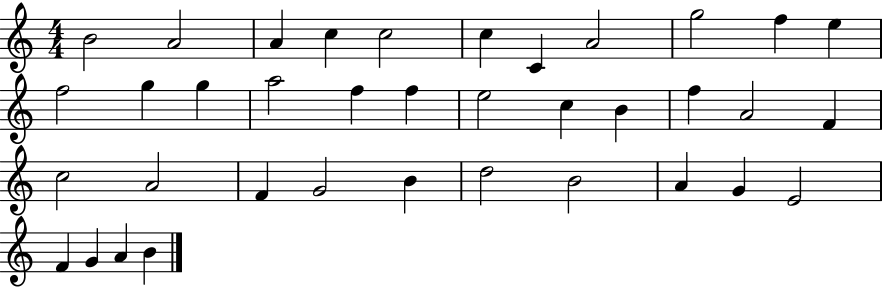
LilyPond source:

{
  \clef treble
  \numericTimeSignature
  \time 4/4
  \key c \major
  b'2 a'2 | a'4 c''4 c''2 | c''4 c'4 a'2 | g''2 f''4 e''4 | \break f''2 g''4 g''4 | a''2 f''4 f''4 | e''2 c''4 b'4 | f''4 a'2 f'4 | \break c''2 a'2 | f'4 g'2 b'4 | d''2 b'2 | a'4 g'4 e'2 | \break f'4 g'4 a'4 b'4 | \bar "|."
}